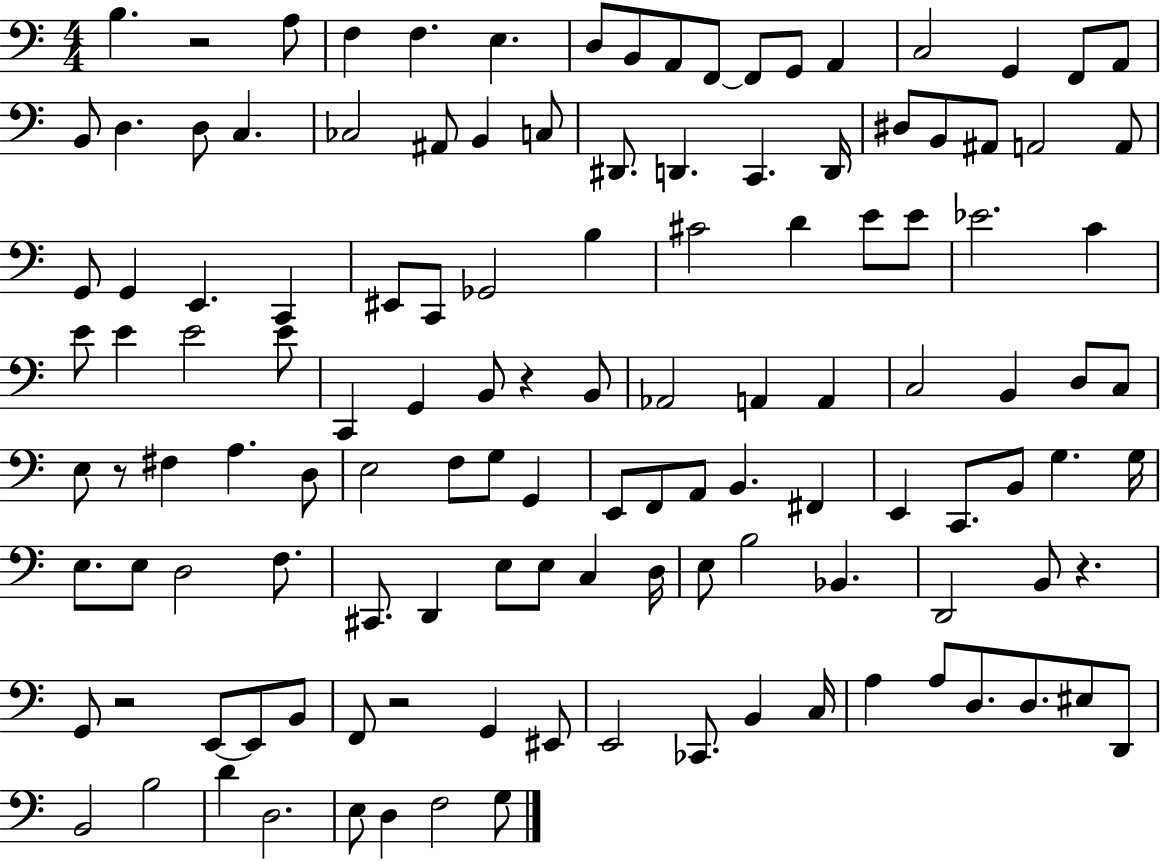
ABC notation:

X:1
T:
M:4/4
L:1/8
K:C clef=bass
B,3 z4 A, | F,2 F,3 E,3 | D, B,, A,, F,,- F,, G,, A,,2 | C,4 G,,2 F,, A,, |
B,, D,3 D, C,3 | _C,4 ^A,, B,,2 =C, | ^D,,3/2 =D,,3 C,,3 =D,,/2 | ^D, B,, ^A,, =A,,4 =A,, |
G,, G,,2 E,,3 C,,2 | ^E,, C,, _G,,4 B,2 | ^C4 D2 E E | _E6 C2 |
E E2 E4 E | C,,2 G,,2 B,, z2 B,, | _A,,4 =A,,2 =A,,2 | C,4 B,,2 D, C, |
E, z ^F,2 A,3 D, | E,4 F, G, G,,2 | E,, F,, A,, B,,3 ^F,,2 | E,,2 C,,3/2 B,, G,3 G,/2 |
E,3/2 E, D,4 F,3/2 | ^C,,3/2 D,,2 E, E, =C,2 D,/2 | E, B,4 _B,,3 | D,,4 B,, z3 |
G,, z4 E,,- E,, B,, | F,, z4 G,,2 ^E,, | E,,4 _C,,3/2 B,,2 =C,/2 | A,2 A, D,3/2 D,3/2 ^E, D,, |
B,,4 B,4 | D2 D,6 | E, D,2 F,4 G, |]